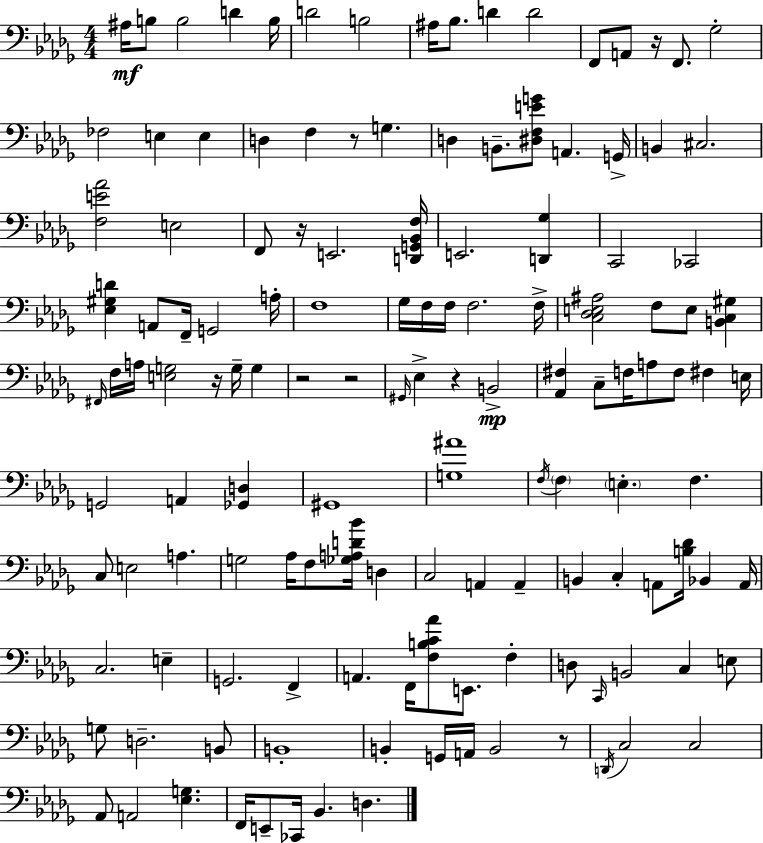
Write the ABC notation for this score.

X:1
T:
M:4/4
L:1/8
K:Bbm clef=bass
!mf!^A,/2 =B, =B,4 =D2 =B,/2 | =D4 =B,4 | ^A,/2 B,3/2 =D2 =D4 | F,, =A,, z/2 F,,3/2 .G,4 |
_F,4 =E,2 =E,2 | =D,2 F,2 z =G,3 | =D,2 !tenuto!=B,,3/2 [^D,F,=E=G] =A,,3 !accent!=G,,/2 | =B,,2 ^C,6 |
[F,=EA]4 =E,4 | F,, z/2 =E,,6 [=D,,=G,,B,,F,]/2 | =E,,6 [=D,,G,]2 | C,,4 _C,,4 |
[E,^G,=D]2 =A,, !tenuto!F,,/2 =G,,4 .=A,/2 | F,8 | G,/2 F,/2 F,/2 F,6 !accent!F,/2 | [C,D,=E,^A,]4 F, =E, [=B,,C,^G,]2 |
{^F,,/2} =F,/2 =A,/2 [=E,=G,]4 z/2 !tenuto!=G,/2 =G,2 | z4 z4 | {^G,,/2} !accent!E,2 z2 !mp!!accent!=B,,4 | [A,,^F,]2 !tenuto!C, =F,/2 =A, =F, ^F,2 =E,/2 |
=G,,4 =A,,2 [_G,,=D,]2 | ^G,,8 | [=G,^A]8 | {/F,/2} F,2 .=E,3 F,3 |
C, =E,4 =A,3 | =G,4 A,/2 F, [_G,=A,=DB]/2 =D,2 | C,4 =A,,2 !tenuto!=A,,2 | =B,,2 .C,2 =A,, [=B,D]/2 _B,,2 =A,,/2 |
C,6 !tenuto!=E,2 | =G,,6 !accent!F,,2 | =A,,3 F,,/2 [F,=B,C_A] =E,,3/2 .F,2 | =D, {C,,/2} =B,,4 C,2 =E, |
=G, !tenuto!=D,6 =B,, | .=B,,8 | .=B,,2 =G,,/2 =A,,/2 =B,,4 z | {/=D,,/2} C,4 C,4 |
A,, =A,,4 [E,=G,]3 | F,,/2 !tenuto!=E,, _C,,/2 B,,3 =D,3 |]